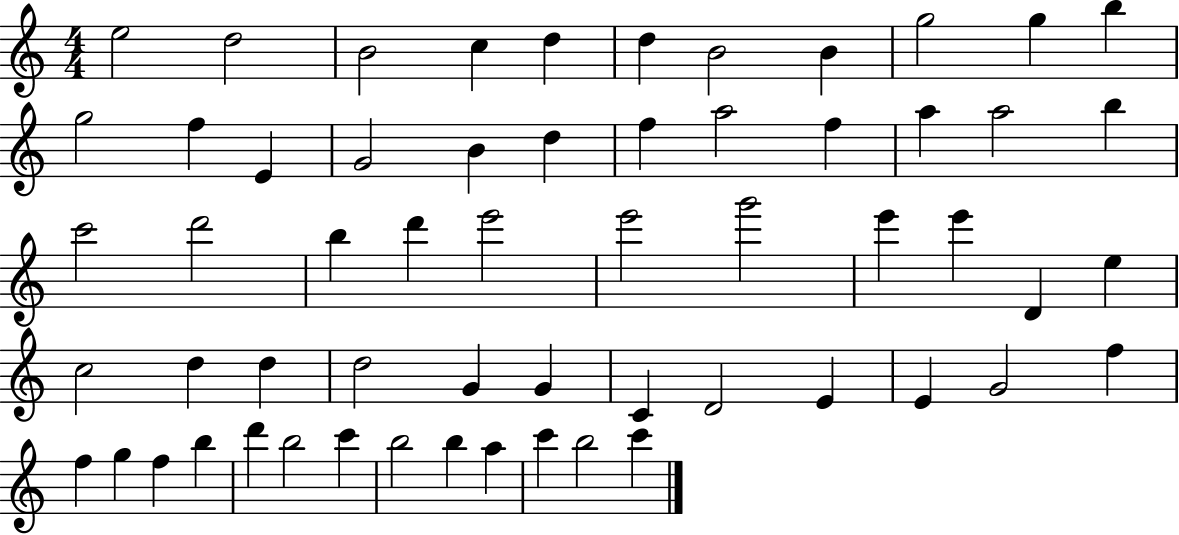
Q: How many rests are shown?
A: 0